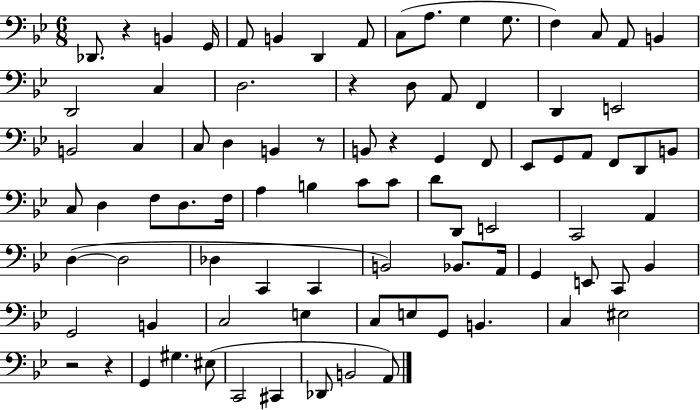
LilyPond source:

{
  \clef bass
  \numericTimeSignature
  \time 6/8
  \key bes \major
  des,8. r4 b,4 g,16 | a,8 b,4 d,4 a,8 | c8( a8. g4 g8. | f4) c8 a,8 b,4 | \break d,2 c4 | d2. | r4 d8 a,8 f,4 | d,4 e,2 | \break b,2 c4 | c8 d4 b,4 r8 | b,8 r4 g,4 f,8 | ees,8 g,8 a,8 f,8 d,8 b,8 | \break c8 d4 f8 d8. f16 | a4 b4 c'8 c'8 | d'8 d,8 e,2 | c,2 a,4 | \break d4~( d2 | des4 c,4 c,4 | b,2) bes,8. a,16 | g,4 e,8 c,8 bes,4 | \break g,2 b,4 | c2 e4 | c8 e8 g,8 b,4. | c4 eis2 | \break r2 r4 | g,4 gis4. eis8( | c,2 cis,4 | des,8 b,2 a,8) | \break \bar "|."
}